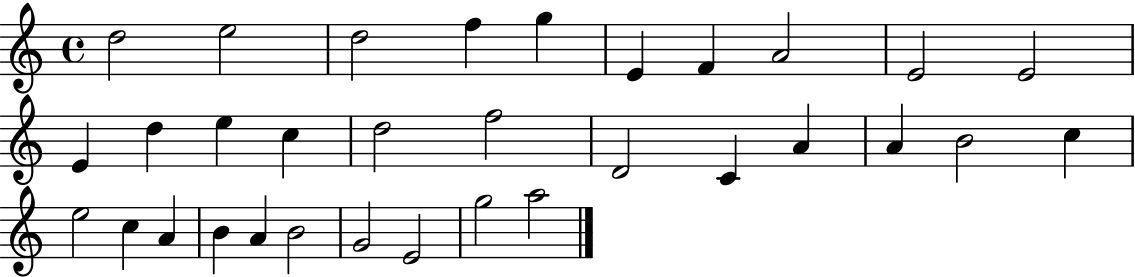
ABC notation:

X:1
T:
M:C
L:1/8
K:C
d4 e4 | d4 f2 g2 | E2 F2 A4 | E4 E4 |
E2 d2 e2 c2 | d4 f4 | D4 C2 A2 | A2 B4 c2 |
e4 c2 A2 | B2 A2 B4 | G4 E4 | g4 a4 |]